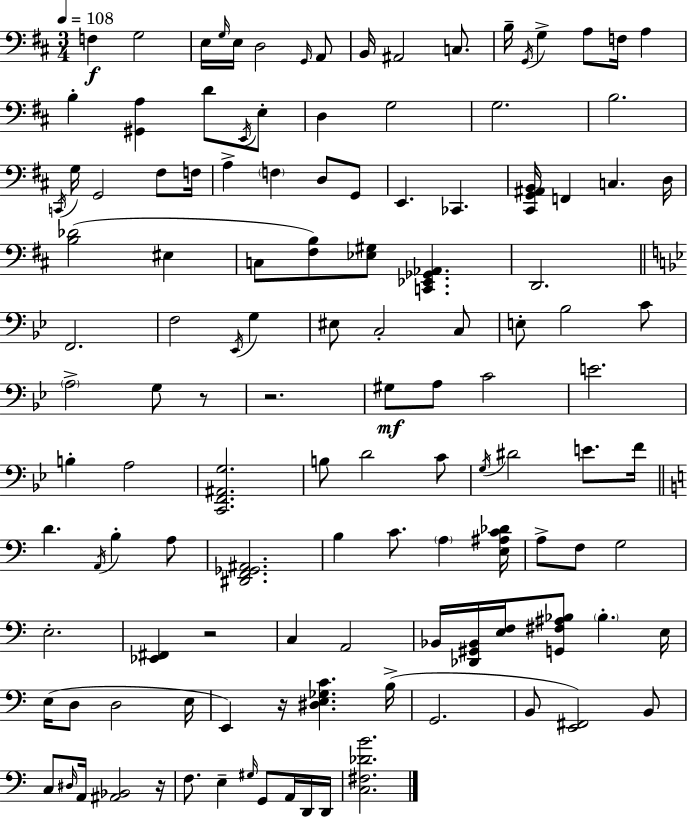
{
  \clef bass
  \numericTimeSignature
  \time 3/4
  \key d \major
  \tempo 4 = 108
  f4\f g2 | e16 \grace { g16 } e16 d2 \grace { g,16 } a,8 | b,16 ais,2 c8. | b16-- \acciaccatura { g,16 } g4-> a8 f16 a4 | \break b4-. <gis, a>4 d'8 \acciaccatura { e,16 } e8-. | d4 g2 | g2. | b2. | \break \acciaccatura { c,16 } g16 g,2 fis8 f16 | a4-> \parenthesize f4 d8 g,8 | e,4. ces,4. | <cis, g, ais, b,>16 f,4 c4. d16 | \break <b des'>2( eis4 | c8 <fis b>8) <ees gis>8 <c, ees, ges, aes,>4. | d,2. | \bar "||" \break \key g \minor f,2. | f2 \acciaccatura { ees,16 } g4 | eis8 c2-. c8 | e8-. bes2 c'8 | \break \parenthesize a2-> g8 r8 | r2. | gis8\mf a8 c'2 | e'2. | \break b4-. a2 | <c, f, ais, g>2. | b8 d'2 c'8 | \acciaccatura { g16 } dis'2 e'8. f'16 | \break \bar "||" \break \key a \minor d'4. \acciaccatura { a,16 } b4-. a8 | <dis, f, ges, ais,>2. | b4 c'8. \parenthesize a4 <e ais c' des'>16 | a8-> f8 g2 | \break e2.-. | <ees, fis,>4 r2 | c4 a,2 | bes,16 <des, gis, bes,>16 <e f>16 <g, fis ais bes>8 \parenthesize bes4.-. e16 | \break e16( d8 d2 e16 | e,4) r16 <dis e ges c'>4. b16->( | g,2. | b,8 <e, fis,>2) b,8 | \break c8 \grace { dis16 } a,16 <ais, bes,>2 r16 | f8. e4-- \grace { gis16 } g,8 a,16 d,16 d,16 | <c fis des' b'>2. | \bar "|."
}